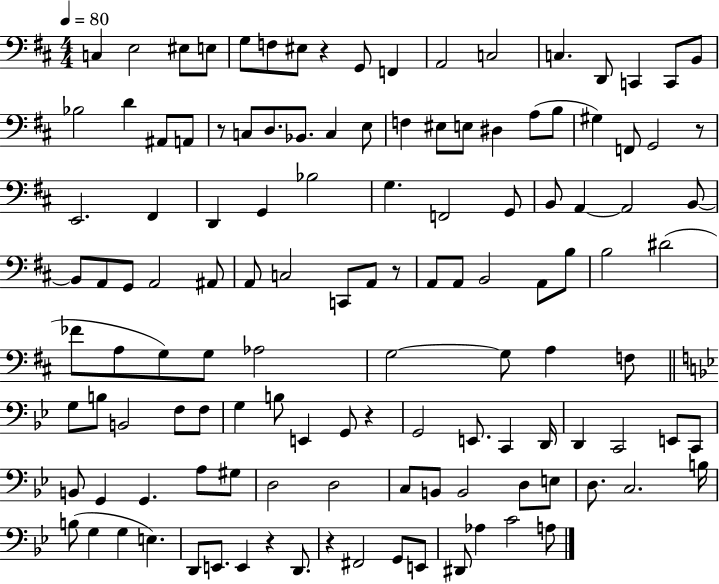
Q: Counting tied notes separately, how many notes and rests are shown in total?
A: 125